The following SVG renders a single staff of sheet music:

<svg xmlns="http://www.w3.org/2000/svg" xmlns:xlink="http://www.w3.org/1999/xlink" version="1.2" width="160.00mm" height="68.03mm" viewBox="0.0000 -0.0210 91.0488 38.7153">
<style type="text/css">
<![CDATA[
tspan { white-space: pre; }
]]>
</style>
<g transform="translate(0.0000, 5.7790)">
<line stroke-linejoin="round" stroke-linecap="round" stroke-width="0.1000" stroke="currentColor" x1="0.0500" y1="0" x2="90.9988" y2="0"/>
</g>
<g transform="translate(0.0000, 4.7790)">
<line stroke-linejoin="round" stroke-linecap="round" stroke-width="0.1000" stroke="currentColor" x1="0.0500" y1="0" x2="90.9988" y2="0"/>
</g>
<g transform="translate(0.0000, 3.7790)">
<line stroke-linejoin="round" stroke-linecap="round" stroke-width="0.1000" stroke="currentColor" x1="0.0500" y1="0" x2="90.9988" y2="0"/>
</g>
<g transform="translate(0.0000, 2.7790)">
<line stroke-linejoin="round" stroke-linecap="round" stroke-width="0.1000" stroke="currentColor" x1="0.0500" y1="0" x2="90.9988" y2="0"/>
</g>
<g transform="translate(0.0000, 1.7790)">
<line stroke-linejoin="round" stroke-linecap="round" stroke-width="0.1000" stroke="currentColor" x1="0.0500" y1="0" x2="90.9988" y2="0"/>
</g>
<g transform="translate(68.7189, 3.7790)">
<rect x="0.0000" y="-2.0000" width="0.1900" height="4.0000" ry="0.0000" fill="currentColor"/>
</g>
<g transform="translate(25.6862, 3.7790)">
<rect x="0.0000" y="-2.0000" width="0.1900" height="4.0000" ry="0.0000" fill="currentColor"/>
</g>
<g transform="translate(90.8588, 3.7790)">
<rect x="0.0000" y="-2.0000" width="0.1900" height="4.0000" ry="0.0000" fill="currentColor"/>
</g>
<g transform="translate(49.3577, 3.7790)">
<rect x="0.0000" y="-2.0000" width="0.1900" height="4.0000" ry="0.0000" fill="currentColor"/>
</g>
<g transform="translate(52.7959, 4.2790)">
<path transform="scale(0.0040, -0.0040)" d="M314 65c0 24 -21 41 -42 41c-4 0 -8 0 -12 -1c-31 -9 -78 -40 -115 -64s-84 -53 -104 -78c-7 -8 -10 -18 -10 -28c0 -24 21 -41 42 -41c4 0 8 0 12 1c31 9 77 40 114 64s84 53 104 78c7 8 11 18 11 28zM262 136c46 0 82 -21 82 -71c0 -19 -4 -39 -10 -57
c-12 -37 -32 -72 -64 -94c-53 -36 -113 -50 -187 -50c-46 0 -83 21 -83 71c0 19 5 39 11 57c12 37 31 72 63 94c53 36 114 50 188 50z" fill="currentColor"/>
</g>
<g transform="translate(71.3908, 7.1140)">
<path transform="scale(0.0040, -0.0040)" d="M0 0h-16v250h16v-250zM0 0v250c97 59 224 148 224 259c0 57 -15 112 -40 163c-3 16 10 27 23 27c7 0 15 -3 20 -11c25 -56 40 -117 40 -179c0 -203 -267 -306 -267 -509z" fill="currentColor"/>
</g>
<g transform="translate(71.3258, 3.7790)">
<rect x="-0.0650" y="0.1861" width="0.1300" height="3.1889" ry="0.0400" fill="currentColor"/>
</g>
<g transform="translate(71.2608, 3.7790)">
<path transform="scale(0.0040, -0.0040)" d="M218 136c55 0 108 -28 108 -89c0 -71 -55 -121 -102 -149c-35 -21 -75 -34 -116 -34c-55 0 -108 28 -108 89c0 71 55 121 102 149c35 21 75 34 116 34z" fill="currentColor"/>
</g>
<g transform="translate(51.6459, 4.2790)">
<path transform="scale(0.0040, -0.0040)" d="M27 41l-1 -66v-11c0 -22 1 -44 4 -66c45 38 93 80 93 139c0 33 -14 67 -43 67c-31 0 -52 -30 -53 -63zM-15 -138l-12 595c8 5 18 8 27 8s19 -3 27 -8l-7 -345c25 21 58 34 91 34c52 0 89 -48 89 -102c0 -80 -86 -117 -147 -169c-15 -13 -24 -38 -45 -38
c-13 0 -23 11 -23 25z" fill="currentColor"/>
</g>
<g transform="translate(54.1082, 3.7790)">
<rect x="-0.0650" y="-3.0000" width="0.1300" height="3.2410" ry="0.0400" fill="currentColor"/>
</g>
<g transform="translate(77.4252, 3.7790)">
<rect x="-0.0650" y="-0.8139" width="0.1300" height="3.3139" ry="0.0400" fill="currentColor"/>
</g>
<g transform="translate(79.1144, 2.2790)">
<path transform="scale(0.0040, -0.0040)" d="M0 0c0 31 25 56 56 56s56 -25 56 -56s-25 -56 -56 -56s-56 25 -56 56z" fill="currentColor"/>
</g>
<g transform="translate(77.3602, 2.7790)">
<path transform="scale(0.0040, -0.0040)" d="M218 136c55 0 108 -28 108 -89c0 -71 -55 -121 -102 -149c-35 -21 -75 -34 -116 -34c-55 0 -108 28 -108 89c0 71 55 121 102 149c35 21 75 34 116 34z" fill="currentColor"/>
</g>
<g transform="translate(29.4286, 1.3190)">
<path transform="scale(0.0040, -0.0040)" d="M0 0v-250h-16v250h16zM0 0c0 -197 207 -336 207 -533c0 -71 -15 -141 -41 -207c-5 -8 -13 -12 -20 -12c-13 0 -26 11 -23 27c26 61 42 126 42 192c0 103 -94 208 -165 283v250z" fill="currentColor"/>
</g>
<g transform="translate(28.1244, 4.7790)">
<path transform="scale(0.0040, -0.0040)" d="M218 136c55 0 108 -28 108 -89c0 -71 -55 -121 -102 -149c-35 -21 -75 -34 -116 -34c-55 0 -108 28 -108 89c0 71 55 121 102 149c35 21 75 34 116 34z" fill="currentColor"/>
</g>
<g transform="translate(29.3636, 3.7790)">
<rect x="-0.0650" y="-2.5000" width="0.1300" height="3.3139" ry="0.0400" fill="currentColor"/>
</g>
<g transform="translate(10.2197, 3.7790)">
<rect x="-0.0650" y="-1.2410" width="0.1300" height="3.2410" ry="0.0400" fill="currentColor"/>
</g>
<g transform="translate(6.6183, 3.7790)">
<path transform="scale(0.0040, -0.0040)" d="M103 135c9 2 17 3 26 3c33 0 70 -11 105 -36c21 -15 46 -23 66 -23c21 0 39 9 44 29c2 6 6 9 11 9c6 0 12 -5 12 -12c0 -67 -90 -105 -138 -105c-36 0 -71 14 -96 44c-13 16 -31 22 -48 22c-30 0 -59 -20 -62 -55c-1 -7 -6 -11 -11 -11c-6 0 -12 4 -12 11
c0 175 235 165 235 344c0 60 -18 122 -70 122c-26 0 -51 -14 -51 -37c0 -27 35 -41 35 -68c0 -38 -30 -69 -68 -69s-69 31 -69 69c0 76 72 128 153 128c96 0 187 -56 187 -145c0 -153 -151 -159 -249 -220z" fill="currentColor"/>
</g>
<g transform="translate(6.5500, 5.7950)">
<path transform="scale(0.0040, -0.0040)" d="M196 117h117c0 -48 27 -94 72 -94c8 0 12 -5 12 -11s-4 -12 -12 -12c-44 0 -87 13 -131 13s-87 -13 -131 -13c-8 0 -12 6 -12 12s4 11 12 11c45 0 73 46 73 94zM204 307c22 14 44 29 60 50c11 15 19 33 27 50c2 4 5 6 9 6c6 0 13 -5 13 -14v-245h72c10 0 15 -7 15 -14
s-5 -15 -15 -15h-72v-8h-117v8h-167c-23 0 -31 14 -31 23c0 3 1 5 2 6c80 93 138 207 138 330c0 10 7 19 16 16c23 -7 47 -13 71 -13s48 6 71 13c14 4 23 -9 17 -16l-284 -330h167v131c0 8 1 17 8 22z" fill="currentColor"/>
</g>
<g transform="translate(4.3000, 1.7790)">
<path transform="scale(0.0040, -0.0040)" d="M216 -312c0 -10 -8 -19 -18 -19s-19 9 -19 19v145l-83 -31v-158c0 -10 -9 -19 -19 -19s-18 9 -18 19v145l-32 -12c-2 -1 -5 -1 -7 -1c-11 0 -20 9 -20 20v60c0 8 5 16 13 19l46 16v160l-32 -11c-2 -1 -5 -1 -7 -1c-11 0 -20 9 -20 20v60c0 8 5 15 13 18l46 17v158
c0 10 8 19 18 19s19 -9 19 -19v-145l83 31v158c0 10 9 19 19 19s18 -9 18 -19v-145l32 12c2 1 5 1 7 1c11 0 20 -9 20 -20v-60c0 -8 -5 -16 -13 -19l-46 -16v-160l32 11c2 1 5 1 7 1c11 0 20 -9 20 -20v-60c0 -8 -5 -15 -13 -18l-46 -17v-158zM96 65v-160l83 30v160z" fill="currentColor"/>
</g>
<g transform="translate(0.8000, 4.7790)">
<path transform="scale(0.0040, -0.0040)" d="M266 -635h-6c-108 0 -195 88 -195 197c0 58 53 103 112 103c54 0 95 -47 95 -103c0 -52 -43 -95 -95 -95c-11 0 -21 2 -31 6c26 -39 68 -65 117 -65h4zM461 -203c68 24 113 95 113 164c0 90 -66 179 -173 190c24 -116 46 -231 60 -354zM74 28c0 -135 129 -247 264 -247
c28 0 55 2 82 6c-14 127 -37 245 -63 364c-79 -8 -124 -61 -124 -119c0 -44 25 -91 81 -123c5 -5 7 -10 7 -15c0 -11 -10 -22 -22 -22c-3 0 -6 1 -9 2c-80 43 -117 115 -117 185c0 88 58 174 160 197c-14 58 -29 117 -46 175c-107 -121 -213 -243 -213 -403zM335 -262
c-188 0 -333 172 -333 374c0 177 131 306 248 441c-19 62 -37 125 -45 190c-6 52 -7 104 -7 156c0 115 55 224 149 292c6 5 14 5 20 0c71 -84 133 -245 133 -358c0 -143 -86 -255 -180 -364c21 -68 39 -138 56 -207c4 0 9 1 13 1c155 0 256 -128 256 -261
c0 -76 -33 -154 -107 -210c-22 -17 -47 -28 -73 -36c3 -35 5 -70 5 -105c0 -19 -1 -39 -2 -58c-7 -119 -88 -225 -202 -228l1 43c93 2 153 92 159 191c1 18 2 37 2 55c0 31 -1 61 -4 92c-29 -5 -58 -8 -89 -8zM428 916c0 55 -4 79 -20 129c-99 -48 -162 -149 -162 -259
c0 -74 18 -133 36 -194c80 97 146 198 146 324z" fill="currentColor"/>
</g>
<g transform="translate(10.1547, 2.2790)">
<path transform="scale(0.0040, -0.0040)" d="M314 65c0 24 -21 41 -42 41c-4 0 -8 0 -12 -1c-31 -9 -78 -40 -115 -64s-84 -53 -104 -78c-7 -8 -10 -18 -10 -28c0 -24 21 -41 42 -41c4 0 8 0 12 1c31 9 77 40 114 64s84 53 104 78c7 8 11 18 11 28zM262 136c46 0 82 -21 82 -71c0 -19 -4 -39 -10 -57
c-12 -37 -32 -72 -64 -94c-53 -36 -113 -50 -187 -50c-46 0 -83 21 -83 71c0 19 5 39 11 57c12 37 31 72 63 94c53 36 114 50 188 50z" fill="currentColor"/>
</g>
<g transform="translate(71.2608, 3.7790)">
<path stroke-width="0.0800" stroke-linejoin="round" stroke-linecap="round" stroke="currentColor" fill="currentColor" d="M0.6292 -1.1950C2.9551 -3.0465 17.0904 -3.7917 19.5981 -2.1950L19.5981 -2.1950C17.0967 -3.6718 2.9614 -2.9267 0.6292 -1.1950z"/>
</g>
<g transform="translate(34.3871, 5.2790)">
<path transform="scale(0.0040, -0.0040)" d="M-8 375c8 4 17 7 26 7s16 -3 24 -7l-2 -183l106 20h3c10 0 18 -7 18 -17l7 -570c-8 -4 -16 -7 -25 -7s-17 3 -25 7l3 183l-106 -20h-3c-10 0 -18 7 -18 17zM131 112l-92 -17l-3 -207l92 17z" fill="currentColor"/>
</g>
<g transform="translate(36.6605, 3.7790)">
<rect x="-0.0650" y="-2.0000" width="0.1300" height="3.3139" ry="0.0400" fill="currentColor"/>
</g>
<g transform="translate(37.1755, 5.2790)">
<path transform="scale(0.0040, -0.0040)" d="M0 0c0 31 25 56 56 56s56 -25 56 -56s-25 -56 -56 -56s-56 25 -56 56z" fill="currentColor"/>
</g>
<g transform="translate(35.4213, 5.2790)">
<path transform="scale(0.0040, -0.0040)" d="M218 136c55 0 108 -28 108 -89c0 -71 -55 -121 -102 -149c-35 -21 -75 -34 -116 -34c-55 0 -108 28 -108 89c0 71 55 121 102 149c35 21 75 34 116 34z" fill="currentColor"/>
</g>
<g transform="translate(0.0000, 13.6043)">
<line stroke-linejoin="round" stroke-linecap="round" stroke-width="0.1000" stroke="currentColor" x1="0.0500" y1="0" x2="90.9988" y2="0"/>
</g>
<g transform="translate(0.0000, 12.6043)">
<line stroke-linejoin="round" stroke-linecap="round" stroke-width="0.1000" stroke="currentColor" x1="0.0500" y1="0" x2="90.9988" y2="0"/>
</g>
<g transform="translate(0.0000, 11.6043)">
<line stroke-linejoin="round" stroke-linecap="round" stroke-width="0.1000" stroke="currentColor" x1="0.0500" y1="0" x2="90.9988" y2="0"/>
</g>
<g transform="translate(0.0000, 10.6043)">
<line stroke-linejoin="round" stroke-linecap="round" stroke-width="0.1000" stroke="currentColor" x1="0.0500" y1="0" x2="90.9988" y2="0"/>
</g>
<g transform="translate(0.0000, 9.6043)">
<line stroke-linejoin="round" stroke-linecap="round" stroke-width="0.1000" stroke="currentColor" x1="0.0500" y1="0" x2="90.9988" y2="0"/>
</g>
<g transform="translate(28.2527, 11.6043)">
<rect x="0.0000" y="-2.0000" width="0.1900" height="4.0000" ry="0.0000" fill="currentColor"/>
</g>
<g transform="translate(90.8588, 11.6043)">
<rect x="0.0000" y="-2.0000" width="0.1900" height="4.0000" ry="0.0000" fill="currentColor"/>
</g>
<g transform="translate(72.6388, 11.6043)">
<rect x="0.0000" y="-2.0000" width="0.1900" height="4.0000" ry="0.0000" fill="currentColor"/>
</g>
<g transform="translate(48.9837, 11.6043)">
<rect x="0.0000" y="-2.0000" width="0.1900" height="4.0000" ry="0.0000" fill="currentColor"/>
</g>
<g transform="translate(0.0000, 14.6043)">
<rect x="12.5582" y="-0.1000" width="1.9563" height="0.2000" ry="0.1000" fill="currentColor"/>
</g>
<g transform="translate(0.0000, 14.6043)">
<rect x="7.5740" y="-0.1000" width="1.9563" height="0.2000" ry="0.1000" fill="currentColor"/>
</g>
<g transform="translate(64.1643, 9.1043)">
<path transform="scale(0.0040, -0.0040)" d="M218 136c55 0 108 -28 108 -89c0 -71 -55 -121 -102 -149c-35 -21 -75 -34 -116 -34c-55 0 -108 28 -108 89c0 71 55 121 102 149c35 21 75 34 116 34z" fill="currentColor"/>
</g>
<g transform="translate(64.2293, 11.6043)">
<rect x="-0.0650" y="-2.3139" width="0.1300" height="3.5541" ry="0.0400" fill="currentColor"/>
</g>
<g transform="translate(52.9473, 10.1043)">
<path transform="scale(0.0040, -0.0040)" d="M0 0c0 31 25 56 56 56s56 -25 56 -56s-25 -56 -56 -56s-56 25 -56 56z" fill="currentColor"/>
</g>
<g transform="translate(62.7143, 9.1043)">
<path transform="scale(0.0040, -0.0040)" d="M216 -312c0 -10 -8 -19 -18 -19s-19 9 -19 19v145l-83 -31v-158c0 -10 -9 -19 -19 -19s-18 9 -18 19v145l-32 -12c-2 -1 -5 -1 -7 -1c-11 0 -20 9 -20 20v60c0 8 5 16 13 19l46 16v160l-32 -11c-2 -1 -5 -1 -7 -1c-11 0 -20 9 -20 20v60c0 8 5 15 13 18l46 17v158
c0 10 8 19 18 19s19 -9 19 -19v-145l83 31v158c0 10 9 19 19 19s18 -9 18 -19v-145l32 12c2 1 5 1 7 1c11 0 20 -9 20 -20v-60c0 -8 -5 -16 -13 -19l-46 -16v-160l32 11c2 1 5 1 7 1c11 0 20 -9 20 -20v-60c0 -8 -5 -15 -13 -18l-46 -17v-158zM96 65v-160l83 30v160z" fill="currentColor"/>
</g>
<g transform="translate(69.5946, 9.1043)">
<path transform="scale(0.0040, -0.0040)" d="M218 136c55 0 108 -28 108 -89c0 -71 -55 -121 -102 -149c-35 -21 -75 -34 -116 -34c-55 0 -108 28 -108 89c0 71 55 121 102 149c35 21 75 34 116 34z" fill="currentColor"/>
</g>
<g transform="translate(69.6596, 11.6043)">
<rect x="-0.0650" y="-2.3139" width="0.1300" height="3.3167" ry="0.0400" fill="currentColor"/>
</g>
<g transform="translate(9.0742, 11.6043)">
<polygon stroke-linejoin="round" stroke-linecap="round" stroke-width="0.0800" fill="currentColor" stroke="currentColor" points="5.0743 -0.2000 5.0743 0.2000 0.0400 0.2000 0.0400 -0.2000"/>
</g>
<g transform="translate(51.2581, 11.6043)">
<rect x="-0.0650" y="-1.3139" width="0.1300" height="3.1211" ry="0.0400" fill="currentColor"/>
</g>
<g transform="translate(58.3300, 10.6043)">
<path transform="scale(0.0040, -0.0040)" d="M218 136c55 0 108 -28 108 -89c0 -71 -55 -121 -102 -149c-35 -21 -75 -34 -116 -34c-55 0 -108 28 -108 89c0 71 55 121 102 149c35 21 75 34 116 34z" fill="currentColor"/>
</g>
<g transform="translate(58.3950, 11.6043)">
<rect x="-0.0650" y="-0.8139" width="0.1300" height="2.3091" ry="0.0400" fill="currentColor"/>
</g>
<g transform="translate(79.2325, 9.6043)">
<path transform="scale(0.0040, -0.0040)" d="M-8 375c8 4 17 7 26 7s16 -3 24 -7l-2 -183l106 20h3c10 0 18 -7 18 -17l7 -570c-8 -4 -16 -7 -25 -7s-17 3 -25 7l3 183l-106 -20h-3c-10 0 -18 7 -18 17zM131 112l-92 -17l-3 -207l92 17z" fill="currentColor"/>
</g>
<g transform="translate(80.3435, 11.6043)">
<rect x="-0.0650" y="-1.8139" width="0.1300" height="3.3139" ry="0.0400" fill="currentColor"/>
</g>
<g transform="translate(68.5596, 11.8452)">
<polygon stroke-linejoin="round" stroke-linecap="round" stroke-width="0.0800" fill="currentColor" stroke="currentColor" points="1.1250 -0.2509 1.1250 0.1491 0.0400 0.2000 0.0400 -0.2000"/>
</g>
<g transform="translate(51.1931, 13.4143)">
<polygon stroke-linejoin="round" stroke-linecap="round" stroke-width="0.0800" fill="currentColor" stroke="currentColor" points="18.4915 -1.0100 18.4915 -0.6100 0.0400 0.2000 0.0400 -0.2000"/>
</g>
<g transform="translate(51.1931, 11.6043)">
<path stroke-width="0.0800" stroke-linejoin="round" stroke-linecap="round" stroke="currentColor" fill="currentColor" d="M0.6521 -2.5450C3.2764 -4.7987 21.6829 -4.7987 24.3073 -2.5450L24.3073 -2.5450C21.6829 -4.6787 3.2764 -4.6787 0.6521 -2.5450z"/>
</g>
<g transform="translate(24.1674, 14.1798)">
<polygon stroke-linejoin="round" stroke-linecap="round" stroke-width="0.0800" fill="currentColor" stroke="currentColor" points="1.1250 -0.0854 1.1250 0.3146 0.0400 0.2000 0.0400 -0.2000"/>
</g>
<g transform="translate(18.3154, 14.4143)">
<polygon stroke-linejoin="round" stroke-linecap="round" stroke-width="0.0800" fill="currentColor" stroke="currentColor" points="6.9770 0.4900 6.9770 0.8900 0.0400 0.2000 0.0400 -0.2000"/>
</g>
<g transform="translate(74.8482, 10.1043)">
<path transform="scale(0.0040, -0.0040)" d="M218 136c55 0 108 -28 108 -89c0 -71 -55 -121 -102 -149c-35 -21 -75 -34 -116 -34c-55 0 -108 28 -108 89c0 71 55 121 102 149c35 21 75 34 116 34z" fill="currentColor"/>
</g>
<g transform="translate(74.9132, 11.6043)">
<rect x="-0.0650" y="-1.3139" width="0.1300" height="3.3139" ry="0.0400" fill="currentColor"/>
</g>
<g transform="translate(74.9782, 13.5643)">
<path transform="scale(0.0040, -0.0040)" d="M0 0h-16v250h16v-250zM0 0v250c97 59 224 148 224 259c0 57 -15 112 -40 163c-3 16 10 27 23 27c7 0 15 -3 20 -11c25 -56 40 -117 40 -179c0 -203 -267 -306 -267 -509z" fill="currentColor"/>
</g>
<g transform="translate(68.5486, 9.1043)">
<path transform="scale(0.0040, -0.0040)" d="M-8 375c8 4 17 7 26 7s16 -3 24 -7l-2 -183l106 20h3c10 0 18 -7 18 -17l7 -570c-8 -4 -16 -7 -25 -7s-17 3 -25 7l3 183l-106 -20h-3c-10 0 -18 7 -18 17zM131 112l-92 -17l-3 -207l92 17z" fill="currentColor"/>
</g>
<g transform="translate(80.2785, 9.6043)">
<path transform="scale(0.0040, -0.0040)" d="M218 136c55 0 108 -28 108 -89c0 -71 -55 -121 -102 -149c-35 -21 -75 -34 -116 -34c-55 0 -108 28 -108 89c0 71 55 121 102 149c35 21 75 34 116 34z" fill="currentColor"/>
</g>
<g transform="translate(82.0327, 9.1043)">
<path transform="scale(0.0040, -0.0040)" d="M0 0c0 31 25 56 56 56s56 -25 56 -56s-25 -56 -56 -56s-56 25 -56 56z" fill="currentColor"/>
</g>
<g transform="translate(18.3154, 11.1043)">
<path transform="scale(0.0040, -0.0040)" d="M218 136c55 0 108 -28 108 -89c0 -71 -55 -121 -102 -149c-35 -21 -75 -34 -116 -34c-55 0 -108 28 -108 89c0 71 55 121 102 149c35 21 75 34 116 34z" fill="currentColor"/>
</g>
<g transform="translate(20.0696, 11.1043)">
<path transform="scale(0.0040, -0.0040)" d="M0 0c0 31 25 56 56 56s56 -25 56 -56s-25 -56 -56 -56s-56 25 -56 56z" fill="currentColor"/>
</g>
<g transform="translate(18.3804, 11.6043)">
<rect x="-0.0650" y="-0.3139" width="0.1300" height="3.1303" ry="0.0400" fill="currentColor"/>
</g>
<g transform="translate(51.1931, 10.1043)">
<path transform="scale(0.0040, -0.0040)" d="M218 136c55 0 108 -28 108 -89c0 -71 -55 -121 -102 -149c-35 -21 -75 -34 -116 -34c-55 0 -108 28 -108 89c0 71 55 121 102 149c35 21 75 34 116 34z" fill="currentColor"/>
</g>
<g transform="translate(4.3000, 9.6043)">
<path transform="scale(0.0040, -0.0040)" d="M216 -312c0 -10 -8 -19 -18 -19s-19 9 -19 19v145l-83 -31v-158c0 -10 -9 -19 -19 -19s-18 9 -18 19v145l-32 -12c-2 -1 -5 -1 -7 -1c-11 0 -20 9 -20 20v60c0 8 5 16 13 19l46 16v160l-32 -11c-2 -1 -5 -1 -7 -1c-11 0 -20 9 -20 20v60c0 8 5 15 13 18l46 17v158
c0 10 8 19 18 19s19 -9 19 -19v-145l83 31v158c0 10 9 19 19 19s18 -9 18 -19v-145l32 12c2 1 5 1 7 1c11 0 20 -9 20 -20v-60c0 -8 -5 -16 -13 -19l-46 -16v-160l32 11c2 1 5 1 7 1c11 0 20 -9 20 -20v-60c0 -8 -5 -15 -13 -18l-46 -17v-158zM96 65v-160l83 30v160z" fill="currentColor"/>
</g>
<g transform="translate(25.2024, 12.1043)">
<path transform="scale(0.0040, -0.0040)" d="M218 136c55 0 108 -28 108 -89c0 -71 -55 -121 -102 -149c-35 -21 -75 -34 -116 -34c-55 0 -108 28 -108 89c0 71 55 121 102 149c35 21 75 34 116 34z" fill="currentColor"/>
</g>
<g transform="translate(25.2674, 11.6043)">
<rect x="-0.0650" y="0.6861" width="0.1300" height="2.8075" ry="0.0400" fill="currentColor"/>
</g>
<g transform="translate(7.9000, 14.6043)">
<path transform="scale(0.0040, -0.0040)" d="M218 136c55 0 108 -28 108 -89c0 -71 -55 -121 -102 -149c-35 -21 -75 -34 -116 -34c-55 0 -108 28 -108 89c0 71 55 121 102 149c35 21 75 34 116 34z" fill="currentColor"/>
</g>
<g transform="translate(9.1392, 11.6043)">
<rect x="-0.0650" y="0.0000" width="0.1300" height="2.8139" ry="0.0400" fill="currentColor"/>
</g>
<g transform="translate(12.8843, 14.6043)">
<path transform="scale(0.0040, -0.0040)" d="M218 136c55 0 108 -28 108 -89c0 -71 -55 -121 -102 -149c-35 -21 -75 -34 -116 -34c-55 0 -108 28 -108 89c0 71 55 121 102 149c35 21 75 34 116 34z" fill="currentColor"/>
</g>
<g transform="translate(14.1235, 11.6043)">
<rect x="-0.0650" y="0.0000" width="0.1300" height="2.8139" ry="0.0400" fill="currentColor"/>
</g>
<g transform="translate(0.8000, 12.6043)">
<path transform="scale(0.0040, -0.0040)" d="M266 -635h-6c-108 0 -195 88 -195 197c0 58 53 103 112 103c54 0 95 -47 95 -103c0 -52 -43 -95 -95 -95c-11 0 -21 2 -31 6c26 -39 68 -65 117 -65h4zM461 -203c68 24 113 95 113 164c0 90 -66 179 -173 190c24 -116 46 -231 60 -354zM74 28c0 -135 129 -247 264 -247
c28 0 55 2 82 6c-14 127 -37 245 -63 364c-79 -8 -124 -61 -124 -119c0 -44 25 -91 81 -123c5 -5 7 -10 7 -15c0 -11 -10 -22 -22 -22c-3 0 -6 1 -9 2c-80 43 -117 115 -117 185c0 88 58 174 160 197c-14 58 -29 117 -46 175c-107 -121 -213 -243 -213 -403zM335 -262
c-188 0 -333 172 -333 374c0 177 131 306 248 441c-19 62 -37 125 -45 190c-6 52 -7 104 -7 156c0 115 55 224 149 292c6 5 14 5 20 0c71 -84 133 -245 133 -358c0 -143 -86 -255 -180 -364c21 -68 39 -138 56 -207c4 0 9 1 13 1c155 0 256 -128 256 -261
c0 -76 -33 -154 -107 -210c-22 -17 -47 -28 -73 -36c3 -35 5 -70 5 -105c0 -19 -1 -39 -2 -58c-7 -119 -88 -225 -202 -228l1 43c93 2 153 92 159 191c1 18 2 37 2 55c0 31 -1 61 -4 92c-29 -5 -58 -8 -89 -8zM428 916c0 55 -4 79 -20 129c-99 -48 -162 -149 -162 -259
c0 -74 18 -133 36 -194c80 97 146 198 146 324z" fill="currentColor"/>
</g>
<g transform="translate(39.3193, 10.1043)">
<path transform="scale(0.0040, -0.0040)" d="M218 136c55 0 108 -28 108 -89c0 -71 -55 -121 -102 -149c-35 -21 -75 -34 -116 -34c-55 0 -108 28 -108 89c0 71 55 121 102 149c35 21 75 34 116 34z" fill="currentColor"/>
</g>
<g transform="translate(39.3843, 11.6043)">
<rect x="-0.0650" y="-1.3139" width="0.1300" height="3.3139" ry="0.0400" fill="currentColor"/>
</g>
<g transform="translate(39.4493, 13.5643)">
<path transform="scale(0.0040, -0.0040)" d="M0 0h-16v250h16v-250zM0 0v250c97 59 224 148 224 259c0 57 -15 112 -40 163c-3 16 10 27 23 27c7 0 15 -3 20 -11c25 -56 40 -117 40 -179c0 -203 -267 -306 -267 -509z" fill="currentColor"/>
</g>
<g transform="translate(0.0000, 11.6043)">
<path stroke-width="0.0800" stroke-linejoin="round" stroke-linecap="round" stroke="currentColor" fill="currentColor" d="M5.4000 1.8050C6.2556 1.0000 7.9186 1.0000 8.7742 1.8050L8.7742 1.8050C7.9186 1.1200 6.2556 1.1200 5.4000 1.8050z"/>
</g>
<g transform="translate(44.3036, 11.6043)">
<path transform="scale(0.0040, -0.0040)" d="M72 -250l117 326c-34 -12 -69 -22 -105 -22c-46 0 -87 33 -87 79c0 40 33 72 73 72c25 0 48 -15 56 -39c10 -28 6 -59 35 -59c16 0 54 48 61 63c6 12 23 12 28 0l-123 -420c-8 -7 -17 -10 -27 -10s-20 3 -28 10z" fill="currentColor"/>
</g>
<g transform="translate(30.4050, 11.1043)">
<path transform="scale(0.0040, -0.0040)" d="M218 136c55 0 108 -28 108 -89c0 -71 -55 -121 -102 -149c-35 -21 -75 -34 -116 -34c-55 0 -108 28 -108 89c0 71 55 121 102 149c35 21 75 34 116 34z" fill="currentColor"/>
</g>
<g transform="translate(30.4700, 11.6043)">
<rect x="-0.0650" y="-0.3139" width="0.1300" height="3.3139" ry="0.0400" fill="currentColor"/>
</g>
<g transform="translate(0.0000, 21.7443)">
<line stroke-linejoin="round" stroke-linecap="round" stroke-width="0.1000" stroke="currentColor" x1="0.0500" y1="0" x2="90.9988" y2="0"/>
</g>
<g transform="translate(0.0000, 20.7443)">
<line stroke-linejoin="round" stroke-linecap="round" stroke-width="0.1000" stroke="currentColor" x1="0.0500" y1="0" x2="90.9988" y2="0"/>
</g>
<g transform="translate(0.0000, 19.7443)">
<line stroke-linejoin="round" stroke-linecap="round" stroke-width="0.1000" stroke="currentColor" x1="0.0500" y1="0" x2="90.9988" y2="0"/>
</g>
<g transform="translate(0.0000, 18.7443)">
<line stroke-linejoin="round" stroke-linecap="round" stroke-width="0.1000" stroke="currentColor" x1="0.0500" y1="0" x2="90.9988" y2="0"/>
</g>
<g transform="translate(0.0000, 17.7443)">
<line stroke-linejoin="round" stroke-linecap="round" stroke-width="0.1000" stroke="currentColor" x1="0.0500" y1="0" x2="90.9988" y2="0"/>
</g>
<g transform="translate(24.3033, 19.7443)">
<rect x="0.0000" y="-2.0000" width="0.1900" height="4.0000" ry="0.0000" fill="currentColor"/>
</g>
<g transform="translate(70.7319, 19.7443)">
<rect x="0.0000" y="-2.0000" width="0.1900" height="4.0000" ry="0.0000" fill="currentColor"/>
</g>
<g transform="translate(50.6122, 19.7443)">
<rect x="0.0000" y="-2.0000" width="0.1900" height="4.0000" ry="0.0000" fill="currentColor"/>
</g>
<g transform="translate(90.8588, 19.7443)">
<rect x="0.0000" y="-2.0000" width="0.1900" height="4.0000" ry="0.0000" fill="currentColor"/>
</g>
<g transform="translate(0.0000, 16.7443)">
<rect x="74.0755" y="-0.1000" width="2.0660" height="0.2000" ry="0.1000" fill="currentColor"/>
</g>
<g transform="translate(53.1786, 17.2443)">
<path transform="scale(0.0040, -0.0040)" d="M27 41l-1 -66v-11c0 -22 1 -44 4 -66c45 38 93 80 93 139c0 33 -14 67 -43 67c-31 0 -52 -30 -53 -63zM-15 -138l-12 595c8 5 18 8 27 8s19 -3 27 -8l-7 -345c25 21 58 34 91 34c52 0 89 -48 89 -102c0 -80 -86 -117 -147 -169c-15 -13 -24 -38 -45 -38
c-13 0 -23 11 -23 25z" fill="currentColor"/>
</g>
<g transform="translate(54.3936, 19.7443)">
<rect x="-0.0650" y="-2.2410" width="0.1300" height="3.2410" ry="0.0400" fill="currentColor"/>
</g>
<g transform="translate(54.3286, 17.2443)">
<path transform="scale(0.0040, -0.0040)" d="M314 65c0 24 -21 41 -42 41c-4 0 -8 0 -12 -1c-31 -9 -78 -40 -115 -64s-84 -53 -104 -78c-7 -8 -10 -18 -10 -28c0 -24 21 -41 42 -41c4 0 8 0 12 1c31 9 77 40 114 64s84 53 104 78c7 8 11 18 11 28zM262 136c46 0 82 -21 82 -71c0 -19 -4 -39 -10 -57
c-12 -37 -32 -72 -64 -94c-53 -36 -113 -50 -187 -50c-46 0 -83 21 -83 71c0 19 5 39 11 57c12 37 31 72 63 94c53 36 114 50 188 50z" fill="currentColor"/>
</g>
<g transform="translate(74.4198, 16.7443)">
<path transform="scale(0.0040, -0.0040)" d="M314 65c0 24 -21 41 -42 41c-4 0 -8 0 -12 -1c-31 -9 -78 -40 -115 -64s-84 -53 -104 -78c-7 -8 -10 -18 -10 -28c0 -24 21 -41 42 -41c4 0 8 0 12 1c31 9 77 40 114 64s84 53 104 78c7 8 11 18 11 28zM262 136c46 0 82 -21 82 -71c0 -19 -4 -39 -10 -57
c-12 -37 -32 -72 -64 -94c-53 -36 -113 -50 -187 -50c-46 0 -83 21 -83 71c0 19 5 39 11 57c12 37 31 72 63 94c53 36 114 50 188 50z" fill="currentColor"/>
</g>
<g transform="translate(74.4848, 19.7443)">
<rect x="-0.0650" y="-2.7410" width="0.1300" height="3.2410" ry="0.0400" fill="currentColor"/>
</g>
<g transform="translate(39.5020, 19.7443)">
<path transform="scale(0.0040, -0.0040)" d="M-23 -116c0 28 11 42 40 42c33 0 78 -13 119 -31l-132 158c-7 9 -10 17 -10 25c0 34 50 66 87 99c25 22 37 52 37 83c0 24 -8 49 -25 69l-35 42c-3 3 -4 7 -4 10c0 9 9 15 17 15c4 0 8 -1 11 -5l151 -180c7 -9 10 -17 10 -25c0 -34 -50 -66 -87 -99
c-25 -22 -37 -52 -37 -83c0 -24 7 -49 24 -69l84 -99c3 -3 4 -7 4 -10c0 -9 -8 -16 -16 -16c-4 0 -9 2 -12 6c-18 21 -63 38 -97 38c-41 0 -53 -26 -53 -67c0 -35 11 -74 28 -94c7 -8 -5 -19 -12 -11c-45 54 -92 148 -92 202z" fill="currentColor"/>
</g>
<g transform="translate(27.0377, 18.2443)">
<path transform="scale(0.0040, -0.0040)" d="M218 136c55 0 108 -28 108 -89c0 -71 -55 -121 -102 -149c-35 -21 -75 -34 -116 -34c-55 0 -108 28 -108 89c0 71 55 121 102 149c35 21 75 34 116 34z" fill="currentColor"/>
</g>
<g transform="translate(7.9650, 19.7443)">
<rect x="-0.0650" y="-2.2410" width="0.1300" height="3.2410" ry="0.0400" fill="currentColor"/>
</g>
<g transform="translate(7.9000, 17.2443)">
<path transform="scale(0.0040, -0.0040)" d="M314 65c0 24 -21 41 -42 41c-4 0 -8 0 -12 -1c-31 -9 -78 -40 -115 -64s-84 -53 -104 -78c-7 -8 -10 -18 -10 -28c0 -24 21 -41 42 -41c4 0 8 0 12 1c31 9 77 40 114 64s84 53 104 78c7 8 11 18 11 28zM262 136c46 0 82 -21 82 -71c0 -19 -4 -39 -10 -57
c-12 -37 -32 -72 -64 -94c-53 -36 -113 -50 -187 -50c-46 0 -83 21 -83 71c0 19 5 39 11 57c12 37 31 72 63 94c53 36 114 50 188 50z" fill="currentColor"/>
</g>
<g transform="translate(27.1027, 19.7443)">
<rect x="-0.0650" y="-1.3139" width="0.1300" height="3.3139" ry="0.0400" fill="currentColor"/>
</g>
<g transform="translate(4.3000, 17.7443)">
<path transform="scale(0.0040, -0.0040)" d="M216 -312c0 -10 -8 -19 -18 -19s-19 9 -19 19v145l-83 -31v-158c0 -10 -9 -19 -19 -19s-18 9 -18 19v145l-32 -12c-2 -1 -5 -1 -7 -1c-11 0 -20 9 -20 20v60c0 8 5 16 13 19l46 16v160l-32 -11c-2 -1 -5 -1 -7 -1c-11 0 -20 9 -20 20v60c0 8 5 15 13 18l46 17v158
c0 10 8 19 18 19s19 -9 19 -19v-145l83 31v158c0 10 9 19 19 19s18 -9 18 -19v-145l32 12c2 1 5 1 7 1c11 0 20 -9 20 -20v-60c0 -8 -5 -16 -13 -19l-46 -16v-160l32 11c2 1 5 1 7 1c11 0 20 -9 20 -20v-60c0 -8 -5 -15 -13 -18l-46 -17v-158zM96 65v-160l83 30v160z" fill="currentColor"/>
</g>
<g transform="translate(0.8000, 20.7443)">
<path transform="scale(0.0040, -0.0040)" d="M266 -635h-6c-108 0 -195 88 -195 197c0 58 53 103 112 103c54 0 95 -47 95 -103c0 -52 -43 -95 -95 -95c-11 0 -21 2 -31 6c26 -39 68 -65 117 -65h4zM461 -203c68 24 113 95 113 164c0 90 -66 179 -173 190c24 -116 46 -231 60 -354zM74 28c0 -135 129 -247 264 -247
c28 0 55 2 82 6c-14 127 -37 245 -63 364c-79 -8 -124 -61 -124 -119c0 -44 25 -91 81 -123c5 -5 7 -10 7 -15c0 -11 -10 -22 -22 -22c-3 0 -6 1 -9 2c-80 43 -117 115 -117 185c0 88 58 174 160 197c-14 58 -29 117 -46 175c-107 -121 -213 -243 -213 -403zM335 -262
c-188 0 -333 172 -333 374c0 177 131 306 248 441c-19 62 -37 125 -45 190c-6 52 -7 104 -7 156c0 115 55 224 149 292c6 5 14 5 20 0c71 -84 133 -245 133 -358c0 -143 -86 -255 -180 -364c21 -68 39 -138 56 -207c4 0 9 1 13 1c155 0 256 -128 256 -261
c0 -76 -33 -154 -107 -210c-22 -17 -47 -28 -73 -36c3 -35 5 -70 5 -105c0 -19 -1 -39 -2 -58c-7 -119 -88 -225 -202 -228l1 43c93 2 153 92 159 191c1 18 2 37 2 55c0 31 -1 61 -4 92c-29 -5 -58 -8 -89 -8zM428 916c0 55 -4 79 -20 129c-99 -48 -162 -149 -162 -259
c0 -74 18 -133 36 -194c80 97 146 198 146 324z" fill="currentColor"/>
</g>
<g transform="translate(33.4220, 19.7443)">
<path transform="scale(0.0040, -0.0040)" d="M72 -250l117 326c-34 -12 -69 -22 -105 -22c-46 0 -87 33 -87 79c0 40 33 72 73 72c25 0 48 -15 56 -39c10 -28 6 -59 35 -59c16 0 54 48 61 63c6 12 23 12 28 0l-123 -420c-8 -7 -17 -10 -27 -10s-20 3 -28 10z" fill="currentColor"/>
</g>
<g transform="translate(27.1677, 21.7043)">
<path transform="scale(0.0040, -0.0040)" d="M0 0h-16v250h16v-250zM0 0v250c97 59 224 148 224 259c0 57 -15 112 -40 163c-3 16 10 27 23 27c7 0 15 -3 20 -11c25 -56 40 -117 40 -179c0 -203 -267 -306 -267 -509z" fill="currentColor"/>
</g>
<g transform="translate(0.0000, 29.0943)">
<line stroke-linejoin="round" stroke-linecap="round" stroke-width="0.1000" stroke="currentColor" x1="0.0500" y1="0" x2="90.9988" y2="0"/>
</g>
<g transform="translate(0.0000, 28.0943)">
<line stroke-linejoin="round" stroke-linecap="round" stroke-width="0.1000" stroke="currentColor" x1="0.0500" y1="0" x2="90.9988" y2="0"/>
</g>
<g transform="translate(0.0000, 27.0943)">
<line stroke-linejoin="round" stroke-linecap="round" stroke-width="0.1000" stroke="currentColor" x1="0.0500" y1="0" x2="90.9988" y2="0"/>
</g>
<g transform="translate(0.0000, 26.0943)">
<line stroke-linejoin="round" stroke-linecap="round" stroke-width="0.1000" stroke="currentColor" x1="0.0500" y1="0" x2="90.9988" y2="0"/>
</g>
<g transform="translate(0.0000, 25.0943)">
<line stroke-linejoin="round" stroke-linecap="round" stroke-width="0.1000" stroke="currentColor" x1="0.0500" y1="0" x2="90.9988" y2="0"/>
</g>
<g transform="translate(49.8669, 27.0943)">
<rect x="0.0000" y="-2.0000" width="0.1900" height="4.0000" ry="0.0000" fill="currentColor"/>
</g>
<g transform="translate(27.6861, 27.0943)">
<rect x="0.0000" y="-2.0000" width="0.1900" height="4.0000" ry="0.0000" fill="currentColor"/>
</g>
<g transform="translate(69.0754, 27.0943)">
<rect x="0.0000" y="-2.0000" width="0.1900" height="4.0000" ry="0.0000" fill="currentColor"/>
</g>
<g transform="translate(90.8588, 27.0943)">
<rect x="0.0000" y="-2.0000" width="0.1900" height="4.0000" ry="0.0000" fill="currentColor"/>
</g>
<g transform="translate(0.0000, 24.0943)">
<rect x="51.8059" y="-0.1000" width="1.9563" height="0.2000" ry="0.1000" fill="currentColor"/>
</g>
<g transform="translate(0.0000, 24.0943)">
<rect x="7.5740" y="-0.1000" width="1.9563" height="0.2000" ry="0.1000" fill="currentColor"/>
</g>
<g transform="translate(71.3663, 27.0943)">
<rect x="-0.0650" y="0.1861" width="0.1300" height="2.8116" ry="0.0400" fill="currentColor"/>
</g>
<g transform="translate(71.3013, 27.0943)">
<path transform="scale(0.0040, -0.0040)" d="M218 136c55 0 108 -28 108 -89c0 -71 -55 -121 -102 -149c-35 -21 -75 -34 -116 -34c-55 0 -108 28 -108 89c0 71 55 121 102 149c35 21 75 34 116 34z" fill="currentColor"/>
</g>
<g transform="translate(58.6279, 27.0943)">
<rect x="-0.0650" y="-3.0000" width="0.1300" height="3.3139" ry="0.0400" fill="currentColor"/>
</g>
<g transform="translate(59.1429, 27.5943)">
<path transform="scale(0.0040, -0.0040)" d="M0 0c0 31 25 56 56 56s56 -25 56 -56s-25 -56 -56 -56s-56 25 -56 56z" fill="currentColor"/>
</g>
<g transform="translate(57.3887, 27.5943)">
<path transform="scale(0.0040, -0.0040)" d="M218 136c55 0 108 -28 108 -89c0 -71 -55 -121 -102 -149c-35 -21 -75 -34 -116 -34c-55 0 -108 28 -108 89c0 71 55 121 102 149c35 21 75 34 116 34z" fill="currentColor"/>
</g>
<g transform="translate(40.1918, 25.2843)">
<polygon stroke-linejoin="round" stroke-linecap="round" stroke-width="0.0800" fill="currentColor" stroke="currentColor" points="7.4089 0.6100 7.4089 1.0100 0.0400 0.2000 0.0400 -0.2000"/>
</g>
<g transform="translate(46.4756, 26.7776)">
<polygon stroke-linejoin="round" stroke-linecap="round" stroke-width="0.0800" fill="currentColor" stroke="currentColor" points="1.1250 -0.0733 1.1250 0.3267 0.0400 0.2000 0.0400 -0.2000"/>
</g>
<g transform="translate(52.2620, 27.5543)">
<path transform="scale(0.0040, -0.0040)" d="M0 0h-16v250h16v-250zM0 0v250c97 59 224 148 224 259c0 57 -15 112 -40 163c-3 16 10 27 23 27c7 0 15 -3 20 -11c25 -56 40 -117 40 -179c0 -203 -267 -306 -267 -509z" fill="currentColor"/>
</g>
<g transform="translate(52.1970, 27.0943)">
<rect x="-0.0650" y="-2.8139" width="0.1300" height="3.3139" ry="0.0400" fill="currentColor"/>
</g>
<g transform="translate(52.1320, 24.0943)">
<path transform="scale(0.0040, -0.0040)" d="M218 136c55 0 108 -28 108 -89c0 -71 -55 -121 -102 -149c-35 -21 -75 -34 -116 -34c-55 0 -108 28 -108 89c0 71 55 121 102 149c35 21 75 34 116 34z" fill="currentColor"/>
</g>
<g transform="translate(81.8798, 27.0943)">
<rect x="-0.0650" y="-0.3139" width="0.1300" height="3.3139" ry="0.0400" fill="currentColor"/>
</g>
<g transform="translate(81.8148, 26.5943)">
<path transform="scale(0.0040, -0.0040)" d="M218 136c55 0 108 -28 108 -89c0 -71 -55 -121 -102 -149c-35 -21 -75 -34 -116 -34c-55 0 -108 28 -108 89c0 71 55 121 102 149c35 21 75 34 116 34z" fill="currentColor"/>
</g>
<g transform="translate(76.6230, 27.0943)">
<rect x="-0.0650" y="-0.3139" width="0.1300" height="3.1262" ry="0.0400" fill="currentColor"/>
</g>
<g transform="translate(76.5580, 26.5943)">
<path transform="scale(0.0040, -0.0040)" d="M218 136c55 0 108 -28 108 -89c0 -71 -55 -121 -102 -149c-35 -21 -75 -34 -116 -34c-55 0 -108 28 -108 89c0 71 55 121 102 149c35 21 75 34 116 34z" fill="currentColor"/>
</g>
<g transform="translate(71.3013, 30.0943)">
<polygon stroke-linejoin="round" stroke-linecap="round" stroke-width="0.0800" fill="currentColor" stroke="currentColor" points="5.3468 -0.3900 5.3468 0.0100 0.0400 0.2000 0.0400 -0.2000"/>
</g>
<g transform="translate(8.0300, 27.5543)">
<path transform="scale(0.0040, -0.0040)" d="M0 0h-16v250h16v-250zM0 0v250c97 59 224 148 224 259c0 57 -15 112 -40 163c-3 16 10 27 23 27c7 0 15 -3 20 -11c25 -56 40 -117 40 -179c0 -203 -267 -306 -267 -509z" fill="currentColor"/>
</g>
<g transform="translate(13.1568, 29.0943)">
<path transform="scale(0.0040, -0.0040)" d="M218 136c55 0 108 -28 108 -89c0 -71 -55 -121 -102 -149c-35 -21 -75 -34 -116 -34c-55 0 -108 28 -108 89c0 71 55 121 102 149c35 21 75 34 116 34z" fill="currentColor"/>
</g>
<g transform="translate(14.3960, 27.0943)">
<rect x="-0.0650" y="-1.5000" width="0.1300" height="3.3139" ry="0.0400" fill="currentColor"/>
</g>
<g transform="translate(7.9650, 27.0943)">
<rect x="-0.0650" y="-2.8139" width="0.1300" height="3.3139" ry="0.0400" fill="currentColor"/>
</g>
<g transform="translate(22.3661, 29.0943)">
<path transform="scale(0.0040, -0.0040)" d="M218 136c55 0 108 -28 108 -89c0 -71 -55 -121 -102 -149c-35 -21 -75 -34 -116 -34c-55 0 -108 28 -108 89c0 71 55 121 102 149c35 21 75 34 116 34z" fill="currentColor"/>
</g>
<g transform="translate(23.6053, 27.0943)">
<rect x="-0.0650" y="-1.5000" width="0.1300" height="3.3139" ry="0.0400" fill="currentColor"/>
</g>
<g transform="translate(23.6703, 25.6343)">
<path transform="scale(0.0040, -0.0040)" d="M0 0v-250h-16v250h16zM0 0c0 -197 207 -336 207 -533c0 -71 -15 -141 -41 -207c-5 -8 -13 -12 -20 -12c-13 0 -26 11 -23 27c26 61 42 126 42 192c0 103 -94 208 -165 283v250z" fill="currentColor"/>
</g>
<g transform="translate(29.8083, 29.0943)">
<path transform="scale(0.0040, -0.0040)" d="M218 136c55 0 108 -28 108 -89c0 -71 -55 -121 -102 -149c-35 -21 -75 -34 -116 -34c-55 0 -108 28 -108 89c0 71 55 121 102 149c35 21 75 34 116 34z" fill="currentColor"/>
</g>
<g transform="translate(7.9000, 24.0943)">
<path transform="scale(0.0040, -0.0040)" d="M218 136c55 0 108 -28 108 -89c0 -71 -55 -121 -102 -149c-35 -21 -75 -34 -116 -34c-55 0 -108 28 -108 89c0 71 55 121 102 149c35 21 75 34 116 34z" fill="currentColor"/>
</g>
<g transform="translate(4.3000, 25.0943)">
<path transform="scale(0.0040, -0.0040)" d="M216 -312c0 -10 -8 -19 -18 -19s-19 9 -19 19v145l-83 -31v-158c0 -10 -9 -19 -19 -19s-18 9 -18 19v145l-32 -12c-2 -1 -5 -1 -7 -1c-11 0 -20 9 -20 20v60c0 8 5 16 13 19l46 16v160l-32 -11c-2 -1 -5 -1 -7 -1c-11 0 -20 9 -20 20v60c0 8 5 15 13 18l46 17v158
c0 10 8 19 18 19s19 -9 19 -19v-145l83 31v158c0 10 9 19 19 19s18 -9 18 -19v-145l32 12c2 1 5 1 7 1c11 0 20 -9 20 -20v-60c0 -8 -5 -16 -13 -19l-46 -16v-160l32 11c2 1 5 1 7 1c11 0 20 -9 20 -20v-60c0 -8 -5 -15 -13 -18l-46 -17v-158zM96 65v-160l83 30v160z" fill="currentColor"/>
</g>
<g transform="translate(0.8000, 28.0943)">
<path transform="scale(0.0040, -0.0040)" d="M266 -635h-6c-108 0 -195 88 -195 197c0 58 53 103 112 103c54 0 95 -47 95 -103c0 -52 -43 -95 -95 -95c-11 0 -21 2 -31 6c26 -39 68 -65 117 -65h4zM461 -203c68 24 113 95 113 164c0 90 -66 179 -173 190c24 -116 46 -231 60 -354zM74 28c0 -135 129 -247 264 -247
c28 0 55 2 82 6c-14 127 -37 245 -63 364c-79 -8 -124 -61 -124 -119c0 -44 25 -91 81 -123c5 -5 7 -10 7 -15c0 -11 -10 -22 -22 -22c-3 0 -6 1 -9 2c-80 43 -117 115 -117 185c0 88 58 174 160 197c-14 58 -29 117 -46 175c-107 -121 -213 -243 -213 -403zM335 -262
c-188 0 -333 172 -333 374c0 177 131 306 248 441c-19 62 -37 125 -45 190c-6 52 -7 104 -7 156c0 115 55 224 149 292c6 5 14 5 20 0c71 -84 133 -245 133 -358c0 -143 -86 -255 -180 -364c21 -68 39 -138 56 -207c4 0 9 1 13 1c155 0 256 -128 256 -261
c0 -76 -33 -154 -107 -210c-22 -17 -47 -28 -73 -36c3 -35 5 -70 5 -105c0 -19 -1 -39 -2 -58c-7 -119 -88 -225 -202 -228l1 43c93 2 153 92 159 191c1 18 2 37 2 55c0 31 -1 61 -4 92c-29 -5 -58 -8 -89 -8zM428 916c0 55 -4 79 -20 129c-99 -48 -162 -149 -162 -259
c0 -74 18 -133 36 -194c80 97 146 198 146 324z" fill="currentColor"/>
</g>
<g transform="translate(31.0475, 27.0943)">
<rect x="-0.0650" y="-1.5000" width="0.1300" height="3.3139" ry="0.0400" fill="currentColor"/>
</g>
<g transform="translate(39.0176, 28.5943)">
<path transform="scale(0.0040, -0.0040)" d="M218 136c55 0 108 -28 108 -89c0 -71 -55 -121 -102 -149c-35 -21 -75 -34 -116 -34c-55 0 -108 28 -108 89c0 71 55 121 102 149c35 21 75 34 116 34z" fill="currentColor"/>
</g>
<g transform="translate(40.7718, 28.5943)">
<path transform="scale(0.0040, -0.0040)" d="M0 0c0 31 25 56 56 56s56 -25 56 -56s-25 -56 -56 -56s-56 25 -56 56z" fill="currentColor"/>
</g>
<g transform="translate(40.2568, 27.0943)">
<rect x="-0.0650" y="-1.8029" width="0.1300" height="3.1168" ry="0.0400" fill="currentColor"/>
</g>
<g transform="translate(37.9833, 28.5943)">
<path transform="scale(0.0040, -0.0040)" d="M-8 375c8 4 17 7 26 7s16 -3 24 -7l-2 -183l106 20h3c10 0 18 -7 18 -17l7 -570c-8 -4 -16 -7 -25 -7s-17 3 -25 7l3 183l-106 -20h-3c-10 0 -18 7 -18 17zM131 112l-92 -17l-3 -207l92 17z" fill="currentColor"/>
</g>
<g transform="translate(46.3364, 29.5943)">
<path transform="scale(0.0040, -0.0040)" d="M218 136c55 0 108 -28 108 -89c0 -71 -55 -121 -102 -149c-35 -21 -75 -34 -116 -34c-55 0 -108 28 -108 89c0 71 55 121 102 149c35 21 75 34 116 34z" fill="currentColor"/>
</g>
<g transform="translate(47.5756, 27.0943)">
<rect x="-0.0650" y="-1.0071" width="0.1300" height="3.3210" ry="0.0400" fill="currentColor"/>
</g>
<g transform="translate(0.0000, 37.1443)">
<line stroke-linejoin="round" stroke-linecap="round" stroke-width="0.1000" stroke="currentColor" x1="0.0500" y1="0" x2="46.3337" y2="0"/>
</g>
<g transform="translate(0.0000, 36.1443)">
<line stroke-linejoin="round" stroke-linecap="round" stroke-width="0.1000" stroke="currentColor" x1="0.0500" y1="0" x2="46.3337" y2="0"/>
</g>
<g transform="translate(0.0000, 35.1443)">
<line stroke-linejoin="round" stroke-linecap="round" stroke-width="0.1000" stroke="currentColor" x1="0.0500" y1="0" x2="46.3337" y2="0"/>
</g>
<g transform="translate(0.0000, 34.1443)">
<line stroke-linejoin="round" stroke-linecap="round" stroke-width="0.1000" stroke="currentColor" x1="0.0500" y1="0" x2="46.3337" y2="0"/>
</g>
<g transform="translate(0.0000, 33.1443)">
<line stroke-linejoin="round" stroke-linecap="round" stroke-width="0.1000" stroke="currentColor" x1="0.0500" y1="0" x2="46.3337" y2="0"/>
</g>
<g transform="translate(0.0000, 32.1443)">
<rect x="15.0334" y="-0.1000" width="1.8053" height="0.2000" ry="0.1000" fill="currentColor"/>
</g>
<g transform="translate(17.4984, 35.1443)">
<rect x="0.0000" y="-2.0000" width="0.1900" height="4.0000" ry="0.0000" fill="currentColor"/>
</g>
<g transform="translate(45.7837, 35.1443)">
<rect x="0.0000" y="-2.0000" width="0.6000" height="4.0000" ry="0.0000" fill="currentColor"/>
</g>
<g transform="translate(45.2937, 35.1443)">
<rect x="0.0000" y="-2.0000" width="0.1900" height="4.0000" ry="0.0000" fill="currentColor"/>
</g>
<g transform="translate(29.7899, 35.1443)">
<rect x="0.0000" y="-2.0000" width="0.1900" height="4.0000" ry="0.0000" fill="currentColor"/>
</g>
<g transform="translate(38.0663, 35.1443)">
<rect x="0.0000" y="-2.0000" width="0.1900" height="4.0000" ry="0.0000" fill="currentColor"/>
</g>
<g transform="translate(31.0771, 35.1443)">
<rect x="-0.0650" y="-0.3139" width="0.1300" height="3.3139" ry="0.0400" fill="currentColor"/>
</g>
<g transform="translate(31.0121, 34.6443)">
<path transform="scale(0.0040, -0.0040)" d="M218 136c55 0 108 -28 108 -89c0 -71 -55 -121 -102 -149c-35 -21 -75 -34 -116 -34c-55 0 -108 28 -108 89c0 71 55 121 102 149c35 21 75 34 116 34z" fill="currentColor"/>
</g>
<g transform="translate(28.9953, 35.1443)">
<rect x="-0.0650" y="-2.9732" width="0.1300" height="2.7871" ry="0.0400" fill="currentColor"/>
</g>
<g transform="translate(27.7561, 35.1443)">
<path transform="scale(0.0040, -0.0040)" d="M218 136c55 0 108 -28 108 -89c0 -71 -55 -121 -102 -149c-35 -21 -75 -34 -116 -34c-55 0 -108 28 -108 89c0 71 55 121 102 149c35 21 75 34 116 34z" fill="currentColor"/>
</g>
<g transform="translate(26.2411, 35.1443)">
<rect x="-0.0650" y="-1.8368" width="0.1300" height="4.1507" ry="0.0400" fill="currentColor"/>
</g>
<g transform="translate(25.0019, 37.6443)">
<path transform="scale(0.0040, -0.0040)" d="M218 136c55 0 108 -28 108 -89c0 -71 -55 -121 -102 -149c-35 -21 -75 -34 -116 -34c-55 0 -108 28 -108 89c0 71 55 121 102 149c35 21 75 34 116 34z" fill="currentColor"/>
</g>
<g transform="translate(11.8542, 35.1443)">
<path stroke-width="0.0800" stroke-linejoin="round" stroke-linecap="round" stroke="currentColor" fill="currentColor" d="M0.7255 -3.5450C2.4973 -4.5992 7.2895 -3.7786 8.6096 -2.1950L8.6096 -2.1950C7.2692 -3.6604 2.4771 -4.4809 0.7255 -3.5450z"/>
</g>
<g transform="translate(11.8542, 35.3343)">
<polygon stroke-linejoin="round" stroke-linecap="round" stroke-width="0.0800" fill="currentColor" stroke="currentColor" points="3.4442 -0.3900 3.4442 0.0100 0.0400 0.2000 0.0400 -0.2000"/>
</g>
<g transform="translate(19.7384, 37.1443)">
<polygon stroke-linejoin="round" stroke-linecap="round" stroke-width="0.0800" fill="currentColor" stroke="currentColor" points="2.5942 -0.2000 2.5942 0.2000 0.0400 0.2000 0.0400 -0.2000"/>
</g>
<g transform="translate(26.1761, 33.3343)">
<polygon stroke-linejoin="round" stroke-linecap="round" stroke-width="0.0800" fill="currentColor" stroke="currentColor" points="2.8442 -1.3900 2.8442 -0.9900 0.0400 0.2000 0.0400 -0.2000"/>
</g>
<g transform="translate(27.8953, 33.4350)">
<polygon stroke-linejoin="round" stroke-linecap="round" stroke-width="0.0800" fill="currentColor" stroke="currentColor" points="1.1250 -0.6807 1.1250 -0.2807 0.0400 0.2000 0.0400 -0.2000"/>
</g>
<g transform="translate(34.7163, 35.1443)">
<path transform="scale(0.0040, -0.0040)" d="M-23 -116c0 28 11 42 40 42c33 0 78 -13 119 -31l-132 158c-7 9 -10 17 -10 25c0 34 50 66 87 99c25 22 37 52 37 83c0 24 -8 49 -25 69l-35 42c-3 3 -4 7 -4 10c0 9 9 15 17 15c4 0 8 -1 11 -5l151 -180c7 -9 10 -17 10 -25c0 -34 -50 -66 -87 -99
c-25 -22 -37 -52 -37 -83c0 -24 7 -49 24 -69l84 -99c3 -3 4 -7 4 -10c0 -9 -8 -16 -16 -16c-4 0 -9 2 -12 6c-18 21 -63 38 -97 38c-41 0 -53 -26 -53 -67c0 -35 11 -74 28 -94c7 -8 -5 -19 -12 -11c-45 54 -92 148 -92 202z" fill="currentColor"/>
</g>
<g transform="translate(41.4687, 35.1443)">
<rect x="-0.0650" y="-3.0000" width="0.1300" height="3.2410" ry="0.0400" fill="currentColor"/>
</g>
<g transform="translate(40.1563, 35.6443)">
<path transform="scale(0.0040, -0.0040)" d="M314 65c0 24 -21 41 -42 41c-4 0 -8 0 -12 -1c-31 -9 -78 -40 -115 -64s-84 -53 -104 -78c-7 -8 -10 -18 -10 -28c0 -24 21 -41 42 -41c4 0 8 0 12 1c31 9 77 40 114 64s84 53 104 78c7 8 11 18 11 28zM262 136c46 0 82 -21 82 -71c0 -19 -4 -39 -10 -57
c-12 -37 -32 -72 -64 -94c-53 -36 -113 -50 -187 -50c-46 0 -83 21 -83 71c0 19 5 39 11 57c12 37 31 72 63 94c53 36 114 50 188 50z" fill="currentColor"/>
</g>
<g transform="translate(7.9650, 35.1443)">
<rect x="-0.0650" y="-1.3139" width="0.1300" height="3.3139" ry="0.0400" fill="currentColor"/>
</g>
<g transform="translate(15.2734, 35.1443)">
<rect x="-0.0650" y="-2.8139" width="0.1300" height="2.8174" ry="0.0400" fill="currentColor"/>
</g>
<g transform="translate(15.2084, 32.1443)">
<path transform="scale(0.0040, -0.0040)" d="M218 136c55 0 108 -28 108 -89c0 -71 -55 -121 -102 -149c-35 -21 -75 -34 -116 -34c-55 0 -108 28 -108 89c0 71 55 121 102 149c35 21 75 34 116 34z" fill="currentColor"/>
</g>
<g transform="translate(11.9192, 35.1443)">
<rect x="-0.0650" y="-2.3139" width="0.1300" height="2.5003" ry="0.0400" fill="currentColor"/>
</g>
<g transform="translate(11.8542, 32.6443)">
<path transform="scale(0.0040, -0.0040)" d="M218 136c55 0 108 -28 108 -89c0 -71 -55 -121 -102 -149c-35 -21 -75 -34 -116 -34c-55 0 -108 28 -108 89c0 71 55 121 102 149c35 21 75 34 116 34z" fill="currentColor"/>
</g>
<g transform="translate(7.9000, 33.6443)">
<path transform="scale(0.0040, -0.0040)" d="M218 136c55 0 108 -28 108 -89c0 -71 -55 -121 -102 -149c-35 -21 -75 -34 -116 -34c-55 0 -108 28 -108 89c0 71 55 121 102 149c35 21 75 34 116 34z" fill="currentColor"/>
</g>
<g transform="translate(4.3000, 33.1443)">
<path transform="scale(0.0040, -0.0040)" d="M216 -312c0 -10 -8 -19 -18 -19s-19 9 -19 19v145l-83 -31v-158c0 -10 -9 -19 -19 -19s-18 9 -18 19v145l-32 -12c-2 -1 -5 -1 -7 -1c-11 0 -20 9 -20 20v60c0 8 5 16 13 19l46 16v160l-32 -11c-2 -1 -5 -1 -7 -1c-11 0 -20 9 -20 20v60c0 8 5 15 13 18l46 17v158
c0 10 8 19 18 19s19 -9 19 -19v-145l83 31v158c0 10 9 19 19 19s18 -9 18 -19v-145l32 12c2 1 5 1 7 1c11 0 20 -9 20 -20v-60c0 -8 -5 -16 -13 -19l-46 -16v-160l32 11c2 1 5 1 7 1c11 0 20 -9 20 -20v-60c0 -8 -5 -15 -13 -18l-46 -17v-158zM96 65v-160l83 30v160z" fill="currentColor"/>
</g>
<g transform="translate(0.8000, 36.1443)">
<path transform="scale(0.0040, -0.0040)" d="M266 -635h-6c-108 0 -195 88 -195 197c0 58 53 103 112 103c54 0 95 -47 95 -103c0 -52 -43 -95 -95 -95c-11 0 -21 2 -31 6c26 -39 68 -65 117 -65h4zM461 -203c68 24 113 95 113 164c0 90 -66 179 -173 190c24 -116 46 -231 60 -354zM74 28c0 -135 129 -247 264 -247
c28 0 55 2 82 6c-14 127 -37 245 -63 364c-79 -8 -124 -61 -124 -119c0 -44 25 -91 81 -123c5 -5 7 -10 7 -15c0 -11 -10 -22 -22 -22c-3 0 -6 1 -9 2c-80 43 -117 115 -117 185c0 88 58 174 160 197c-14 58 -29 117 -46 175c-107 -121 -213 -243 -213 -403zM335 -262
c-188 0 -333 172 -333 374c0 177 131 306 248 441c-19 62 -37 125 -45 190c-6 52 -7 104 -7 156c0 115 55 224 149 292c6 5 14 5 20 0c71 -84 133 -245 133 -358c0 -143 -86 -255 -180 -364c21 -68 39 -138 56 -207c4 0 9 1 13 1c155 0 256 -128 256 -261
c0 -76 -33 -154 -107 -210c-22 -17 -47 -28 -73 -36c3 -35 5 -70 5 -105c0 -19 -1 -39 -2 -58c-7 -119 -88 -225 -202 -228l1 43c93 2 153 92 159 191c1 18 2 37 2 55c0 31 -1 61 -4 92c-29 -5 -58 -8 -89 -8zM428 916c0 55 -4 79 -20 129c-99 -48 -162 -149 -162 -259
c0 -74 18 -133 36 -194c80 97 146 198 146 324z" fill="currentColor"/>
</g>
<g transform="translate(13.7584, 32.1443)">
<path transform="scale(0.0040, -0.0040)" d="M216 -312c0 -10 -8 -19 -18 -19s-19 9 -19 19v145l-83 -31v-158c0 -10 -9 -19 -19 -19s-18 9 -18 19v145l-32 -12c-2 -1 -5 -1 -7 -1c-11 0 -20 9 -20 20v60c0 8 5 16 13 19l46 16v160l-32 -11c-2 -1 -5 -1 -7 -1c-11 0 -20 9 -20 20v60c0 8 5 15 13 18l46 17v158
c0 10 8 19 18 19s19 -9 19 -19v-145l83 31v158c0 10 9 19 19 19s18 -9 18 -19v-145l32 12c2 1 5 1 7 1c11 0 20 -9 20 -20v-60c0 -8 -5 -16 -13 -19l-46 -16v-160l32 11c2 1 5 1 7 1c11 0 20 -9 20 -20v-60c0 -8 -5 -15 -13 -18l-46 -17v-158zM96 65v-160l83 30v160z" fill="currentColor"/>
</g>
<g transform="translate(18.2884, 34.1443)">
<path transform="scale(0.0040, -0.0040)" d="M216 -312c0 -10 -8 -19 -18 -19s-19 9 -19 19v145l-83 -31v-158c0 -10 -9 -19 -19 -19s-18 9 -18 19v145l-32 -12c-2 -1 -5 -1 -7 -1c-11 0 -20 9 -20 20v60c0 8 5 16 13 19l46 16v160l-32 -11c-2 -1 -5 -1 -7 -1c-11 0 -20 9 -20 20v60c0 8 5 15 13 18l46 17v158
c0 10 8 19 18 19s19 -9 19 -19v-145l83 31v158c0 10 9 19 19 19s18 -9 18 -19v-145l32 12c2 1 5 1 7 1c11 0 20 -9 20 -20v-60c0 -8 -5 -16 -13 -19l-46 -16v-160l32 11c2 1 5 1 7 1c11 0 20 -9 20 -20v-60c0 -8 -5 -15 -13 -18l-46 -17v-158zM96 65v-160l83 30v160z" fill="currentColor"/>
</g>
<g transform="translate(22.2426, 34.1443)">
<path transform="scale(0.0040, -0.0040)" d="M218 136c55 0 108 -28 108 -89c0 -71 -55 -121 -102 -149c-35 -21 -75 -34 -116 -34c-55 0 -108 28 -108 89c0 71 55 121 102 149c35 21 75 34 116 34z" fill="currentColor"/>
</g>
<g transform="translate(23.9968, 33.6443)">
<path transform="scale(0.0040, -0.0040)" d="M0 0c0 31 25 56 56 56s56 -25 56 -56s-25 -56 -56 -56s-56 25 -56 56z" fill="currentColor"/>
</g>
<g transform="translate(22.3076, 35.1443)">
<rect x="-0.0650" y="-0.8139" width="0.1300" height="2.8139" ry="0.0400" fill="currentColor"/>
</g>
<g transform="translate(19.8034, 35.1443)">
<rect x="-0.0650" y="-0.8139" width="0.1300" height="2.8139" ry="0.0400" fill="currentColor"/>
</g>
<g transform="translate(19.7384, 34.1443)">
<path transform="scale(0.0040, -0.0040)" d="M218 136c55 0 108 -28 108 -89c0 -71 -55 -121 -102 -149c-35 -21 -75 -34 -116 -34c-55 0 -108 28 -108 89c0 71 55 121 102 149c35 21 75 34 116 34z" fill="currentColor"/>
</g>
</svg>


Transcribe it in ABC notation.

X:1
T:
M:2/4
L:1/8
K:G
e4 | G =F3 | _A4 | (B d3 |
C) C c3/2 A/2 | c2 e z | (e3/2 d ^g =g/2 | e) =f3 |
g4 | e z z2 | _g4 | a4 |
a E2 E | E2 =F3/2 D/2 | a A3 | B c c2 |
e2 (g ^a | ^d) ^d3/2 =D B/2 | c2 z2 | A4 |]